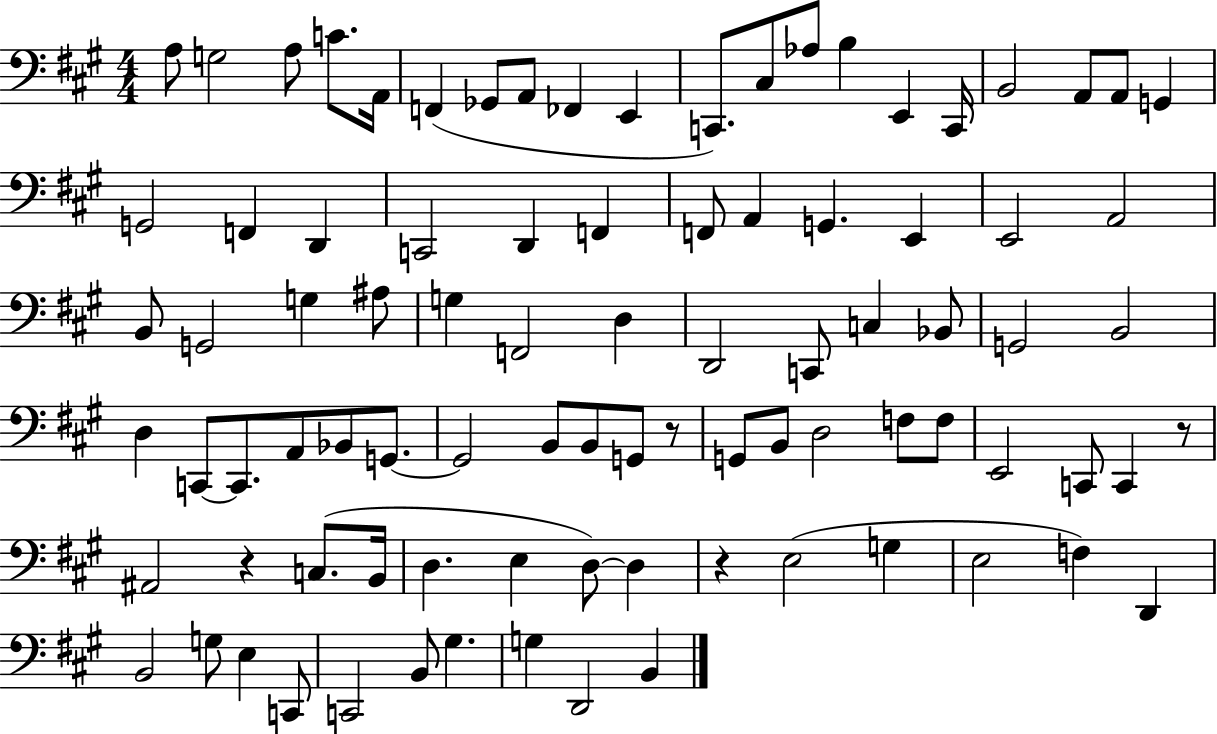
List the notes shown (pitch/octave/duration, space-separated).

A3/e G3/h A3/e C4/e. A2/s F2/q Gb2/e A2/e Fb2/q E2/q C2/e. C#3/e Ab3/e B3/q E2/q C2/s B2/h A2/e A2/e G2/q G2/h F2/q D2/q C2/h D2/q F2/q F2/e A2/q G2/q. E2/q E2/h A2/h B2/e G2/h G3/q A#3/e G3/q F2/h D3/q D2/h C2/e C3/q Bb2/e G2/h B2/h D3/q C2/e C2/e. A2/e Bb2/e G2/e. G2/h B2/e B2/e G2/e R/e G2/e B2/e D3/h F3/e F3/e E2/h C2/e C2/q R/e A#2/h R/q C3/e. B2/s D3/q. E3/q D3/e D3/q R/q E3/h G3/q E3/h F3/q D2/q B2/h G3/e E3/q C2/e C2/h B2/e G#3/q. G3/q D2/h B2/q